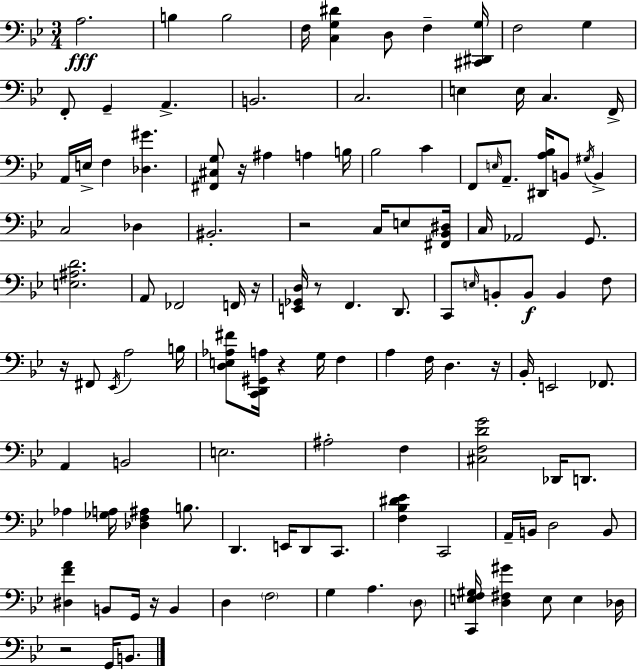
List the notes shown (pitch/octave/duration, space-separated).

A3/h. B3/q B3/h F3/s [C3,G3,D#4]/q D3/e F3/q [C#2,D#2,G3]/s F3/h G3/q F2/e G2/q A2/q. B2/h. C3/h. E3/q E3/s C3/q. F2/s A2/s E3/s F3/q [Db3,G#4]/q. [F#2,C#3,G3]/e R/s A#3/q A3/q B3/s Bb3/h C4/q F2/e {E3/s} A2/e. [D#2,A3,Bb3]/s B2/e {G#3/s} B2/q C3/h Db3/q B#2/h. R/h C3/s E3/e [F#2,Bb2,D#3]/s C3/s Ab2/h G2/e. [E3,A#3,D4]/h. A2/e Fb2/h F2/s R/s [E2,Gb2,D3]/s R/e F2/q. D2/e. C2/e {E3/s} B2/e B2/e B2/q F3/e R/s F#2/e {Eb2/s} A3/h B3/s [D3,E3,Ab3,F#4]/e [C2,D2,G#2,A3]/s R/q G3/s F3/q A3/q F3/s D3/q. R/s Bb2/s E2/h Fb2/e. A2/q B2/h E3/h. A#3/h F3/q [C#3,F3,D4,G4]/h Db2/s D2/e. Ab3/q [Gb3,A3]/s [Db3,F3,A#3]/q B3/e. D2/q. E2/s D2/e C2/e. [F3,Bb3,D#4,Eb4]/q C2/h A2/s B2/s D3/h B2/e [D#3,F4,A4]/q B2/e G2/s R/s B2/q D3/q F3/h G3/q A3/q. D3/e [C2,E3,F3,G#3]/s [D3,F#3,G#4]/q E3/e E3/q Db3/s R/h G2/s B2/e.